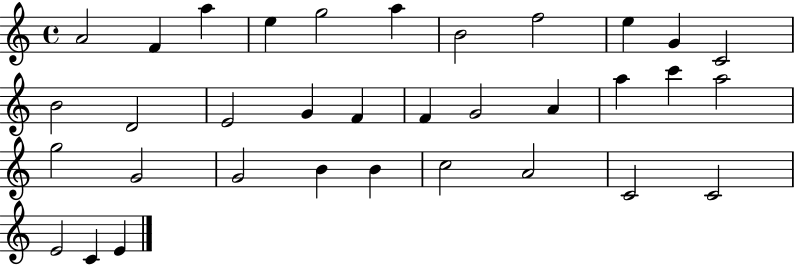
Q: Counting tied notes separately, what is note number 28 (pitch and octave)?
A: C5